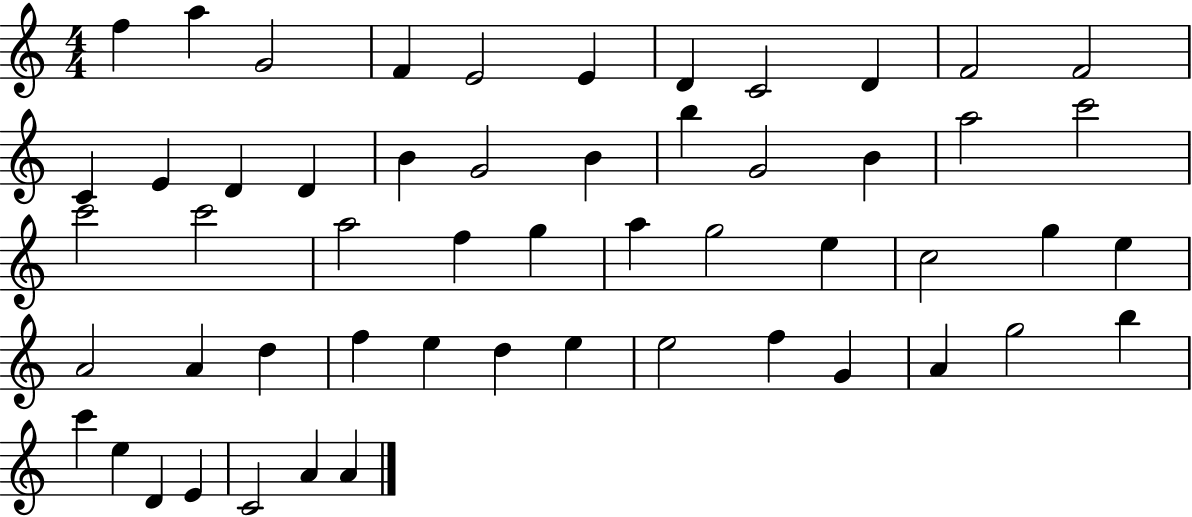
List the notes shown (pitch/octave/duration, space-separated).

F5/q A5/q G4/h F4/q E4/h E4/q D4/q C4/h D4/q F4/h F4/h C4/q E4/q D4/q D4/q B4/q G4/h B4/q B5/q G4/h B4/q A5/h C6/h C6/h C6/h A5/h F5/q G5/q A5/q G5/h E5/q C5/h G5/q E5/q A4/h A4/q D5/q F5/q E5/q D5/q E5/q E5/h F5/q G4/q A4/q G5/h B5/q C6/q E5/q D4/q E4/q C4/h A4/q A4/q